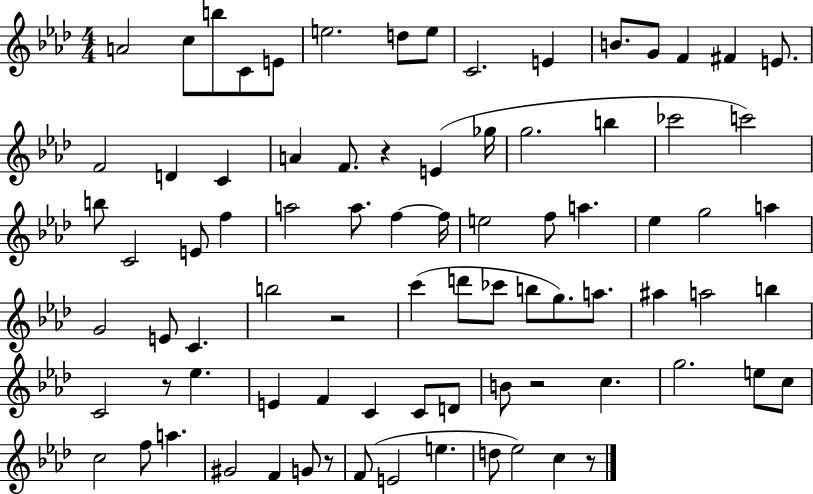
A4/h C5/e B5/e C4/e E4/e E5/h. D5/e E5/e C4/h. E4/q B4/e. G4/e F4/q F#4/q E4/e. F4/h D4/q C4/q A4/q F4/e. R/q E4/q Gb5/s G5/h. B5/q Cb6/h C6/h B5/e C4/h E4/e F5/q A5/h A5/e. F5/q F5/s E5/h F5/e A5/q. Eb5/q G5/h A5/q G4/h E4/e C4/q. B5/h R/h C6/q D6/e Cb6/e B5/e G5/e. A5/e. A#5/q A5/h B5/q C4/h R/e Eb5/q. E4/q F4/q C4/q C4/e D4/e B4/e R/h C5/q. G5/h. E5/e C5/e C5/h F5/e A5/q. G#4/h F4/q G4/e R/e F4/e E4/h E5/q. D5/e Eb5/h C5/q R/e